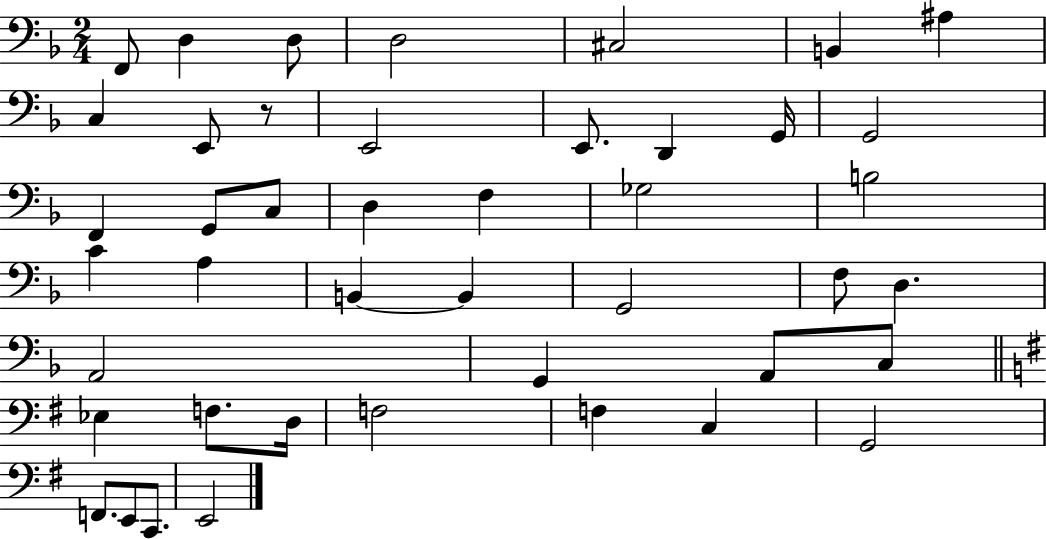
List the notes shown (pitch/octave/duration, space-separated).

F2/e D3/q D3/e D3/h C#3/h B2/q A#3/q C3/q E2/e R/e E2/h E2/e. D2/q G2/s G2/h F2/q G2/e C3/e D3/q F3/q Gb3/h B3/h C4/q A3/q B2/q B2/q G2/h F3/e D3/q. A2/h G2/q A2/e C3/e Eb3/q F3/e. D3/s F3/h F3/q C3/q G2/h F2/e. E2/e C2/e. E2/h